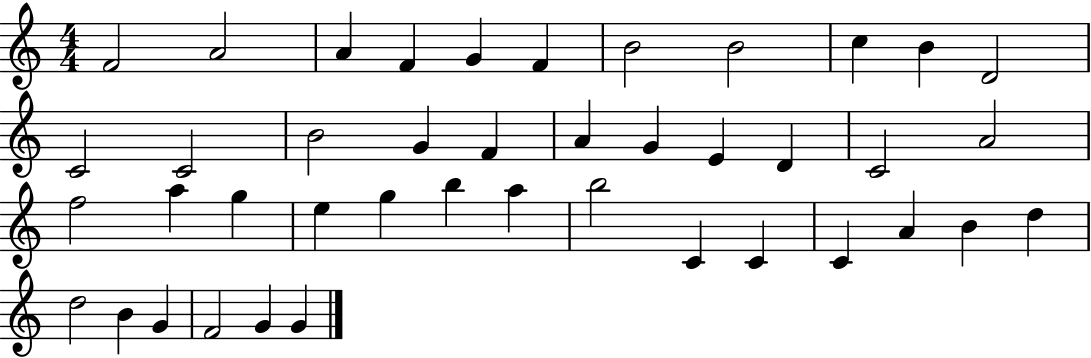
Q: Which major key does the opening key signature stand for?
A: C major